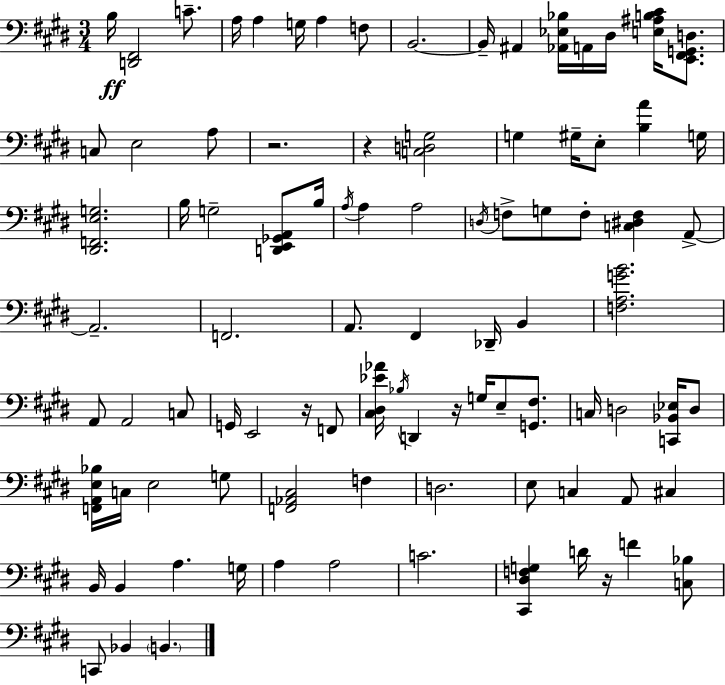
{
  \clef bass
  \numericTimeSignature
  \time 3/4
  \key e \major
  b16\ff <d, fis,>2 c'8.-- | a16 a4 g16 a4 f8 | b,2.~ | b,16-- ais,4 <aes, ees bes>16 a,16 dis16 <e ais b cis'>16 <e, fis, g, d>8. | \break c8 e2 a8 | r2. | r4 <c d g>2 | g4 gis16-- e8-. <b a'>4 g16 | \break <dis, f, e g>2. | b16 g2-- <d, e, ges, a,>8 b16 | \acciaccatura { a16 } a4 a2 | \acciaccatura { d16 } f8-> g8 f8-. <c dis f>4 a,8->~ | \break a,2.-- | f,2. | a,8. fis,4 des,16-- b,4 | <f a g' b'>2. | \break a,8 a,2 c8 | g,16 e,2 r16 f,8 | <cis dis ees' aes'>16 \acciaccatura { bes16 } d,4 r16 g16 e8-- <g, fis>8. | c16 d2 <c, bes, ees>16 d8 | \break <f, a, e bes>16 c16 e2 g8 | <f, aes, cis>2 f4 | d2. | e8 c4 a,8 cis4 | \break b,16 b,4 a4. g16 | a4 a2 | c'2. | <cis, dis f g>4 d'16 r16 f'4 <c bes>8 | \break c,8 bes,4 \parenthesize b,4. | \bar "|."
}